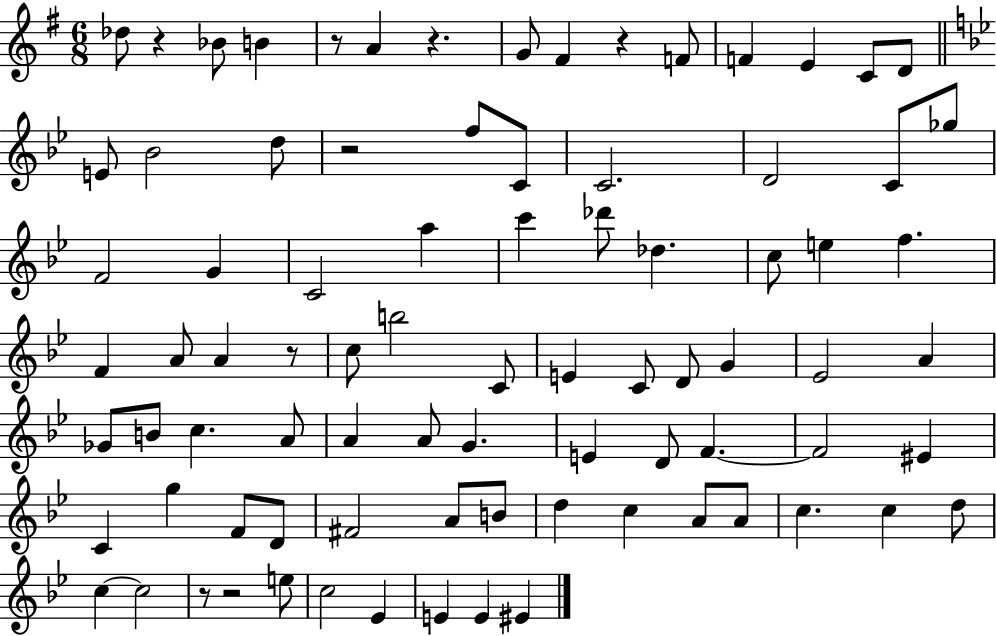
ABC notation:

X:1
T:
M:6/8
L:1/8
K:G
_d z2 _B =B2 | z A2 z3 | G F2 z2 =F | =F2 E2 C D ||
K:Gm
=E B4 d | z4 f C | C6 | D4 C _g |
F4 G2 | C4 a2 | c'2 _d' _d3 | c =e2 f3 |
F2 A A2 z | c =b4 C | =E2 C D G2 | E4 A2 |
_G =B c3 A | A2 A G3 | =E2 D F3- | F4 ^E2 |
C2 g2 F D | ^F4 A =B | d2 c2 A A | c3 c2 d |
c2- c4 | z z4 =e | c4 E2 | =E2 =E2 ^E2 |]